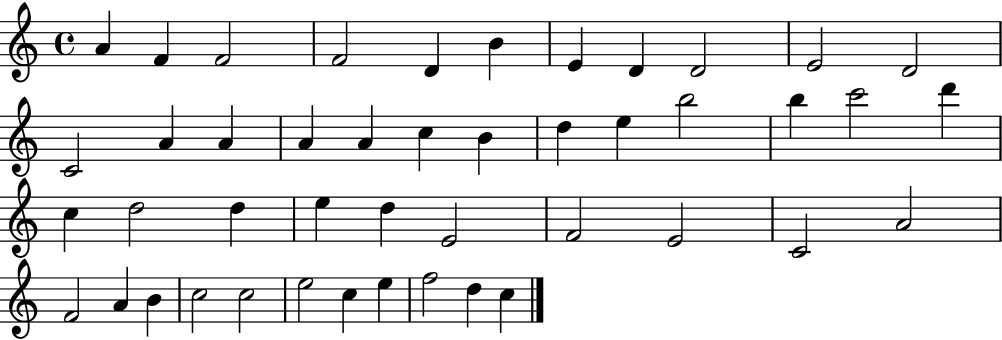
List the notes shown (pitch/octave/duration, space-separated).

A4/q F4/q F4/h F4/h D4/q B4/q E4/q D4/q D4/h E4/h D4/h C4/h A4/q A4/q A4/q A4/q C5/q B4/q D5/q E5/q B5/h B5/q C6/h D6/q C5/q D5/h D5/q E5/q D5/q E4/h F4/h E4/h C4/h A4/h F4/h A4/q B4/q C5/h C5/h E5/h C5/q E5/q F5/h D5/q C5/q